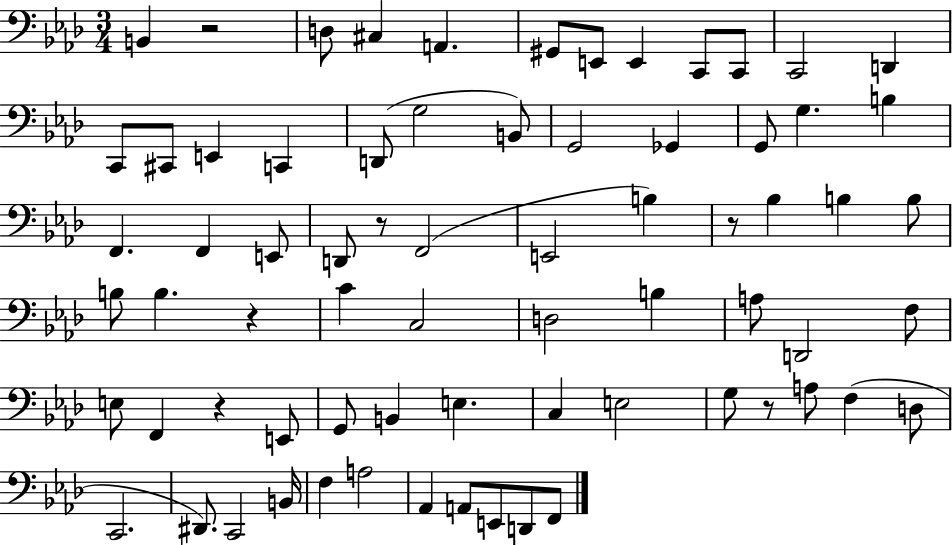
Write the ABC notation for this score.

X:1
T:
M:3/4
L:1/8
K:Ab clef=bass
=B,,2 z4 | =D, ^C,2 =A,,3 | ^G,, =E,, =E,,2 C,, C,, | C,,4 =D,,2 |
C,, ^C,, =E,,2 =C,,2 | (=D,, G,4 =B,,) | G,,4 _G,,2 | G,, G,3 =B,2 |
F,,3 F,,2 =E,, | =D,, z (F,,4 | =E,,4 =B,2) | z B,2 =B,2 =B, |
=B, =B,3 z2 | C2 C,4 | =D,4 =B,2 | =A, =D,,4 F, |
=E, F,,2 z2 =E,, | G,, =B,,2 =E,3 | C,2 =E,4 | G, z =A, (F,2 =D, |
C,,6 | ^D,,3/2) C,,4 =B,,/2 | F,2 =A,4 | A,,2 =A,, =E,, =D,, F,, |]